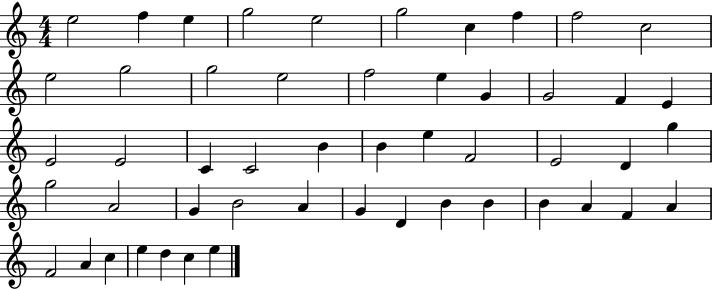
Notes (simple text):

E5/h F5/q E5/q G5/h E5/h G5/h C5/q F5/q F5/h C5/h E5/h G5/h G5/h E5/h F5/h E5/q G4/q G4/h F4/q E4/q E4/h E4/h C4/q C4/h B4/q B4/q E5/q F4/h E4/h D4/q G5/q G5/h A4/h G4/q B4/h A4/q G4/q D4/q B4/q B4/q B4/q A4/q F4/q A4/q F4/h A4/q C5/q E5/q D5/q C5/q E5/q